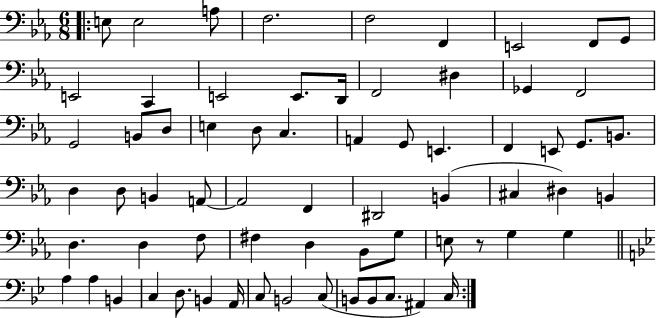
E3/e E3/h A3/e F3/h. F3/h F2/q E2/h F2/e G2/e E2/h C2/q E2/h E2/e. D2/s F2/h D#3/q Gb2/q F2/h G2/h B2/e D3/e E3/q D3/e C3/q. A2/q G2/e E2/q. F2/q E2/e G2/e. B2/e. D3/q D3/e B2/q A2/e A2/h F2/q D#2/h B2/q C#3/q D#3/q B2/q D3/q. D3/q F3/e F#3/q D3/q Bb2/e G3/e E3/e R/e G3/q G3/q A3/q A3/q B2/q C3/q D3/e. B2/q A2/s C3/e B2/h C3/e B2/e B2/e C3/e. A#2/q C3/s